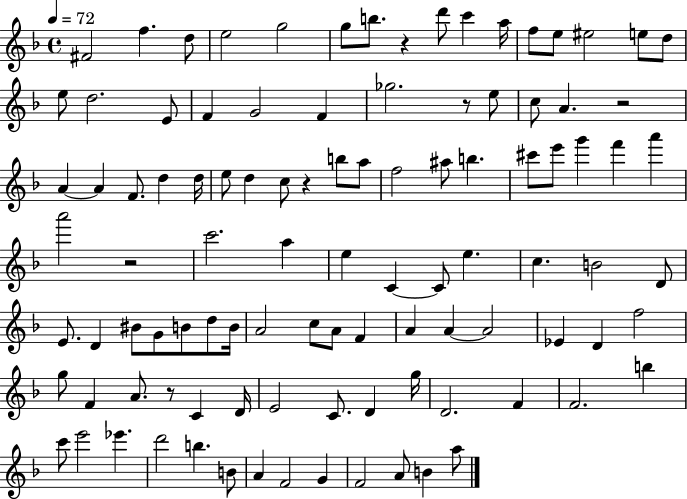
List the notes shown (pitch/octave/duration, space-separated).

F#4/h F5/q. D5/e E5/h G5/h G5/e B5/e. R/q D6/e C6/q A5/s F5/e E5/e E#5/h E5/e D5/e E5/e D5/h. E4/e F4/q G4/h F4/q Gb5/h. R/e E5/e C5/e A4/q. R/h A4/q A4/q F4/e. D5/q D5/s E5/e D5/q C5/e R/q B5/e A5/e F5/h A#5/e B5/q. C#6/e E6/e G6/q F6/q A6/q A6/h R/h C6/h. A5/q E5/q C4/q C4/e E5/q. C5/q. B4/h D4/e E4/e. D4/q B#4/e G4/e B4/e D5/e B4/s A4/h C5/e A4/e F4/q A4/q A4/q A4/h Eb4/q D4/q F5/h G5/e F4/q A4/e. R/e C4/q D4/s E4/h C4/e. D4/q G5/s D4/h. F4/q F4/h. B5/q C6/e E6/h Eb6/q. D6/h B5/q. B4/e A4/q F4/h G4/q F4/h A4/e B4/q A5/e